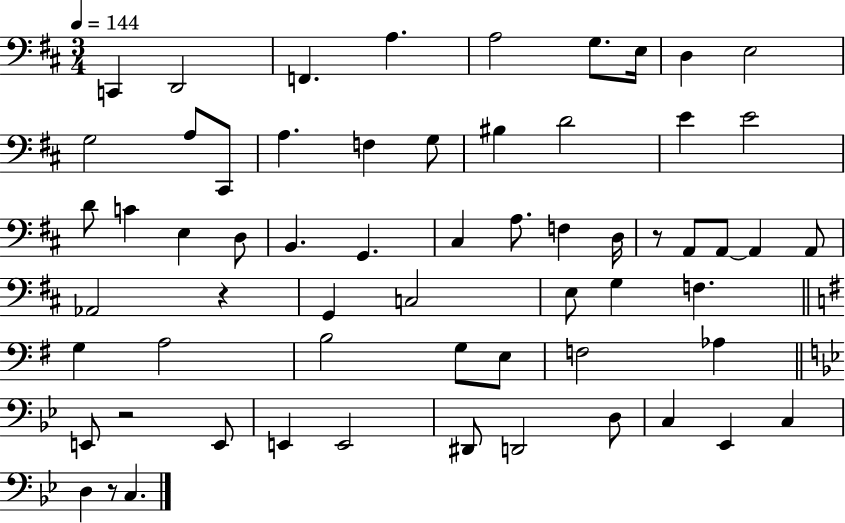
{
  \clef bass
  \numericTimeSignature
  \time 3/4
  \key d \major
  \tempo 4 = 144
  c,4 d,2 | f,4. a4. | a2 g8. e16 | d4 e2 | \break g2 a8 cis,8 | a4. f4 g8 | bis4 d'2 | e'4 e'2 | \break d'8 c'4 e4 d8 | b,4. g,4. | cis4 a8. f4 d16 | r8 a,8 a,8~ a,4 a,8 | \break aes,2 r4 | g,4 c2 | e8 g4 f4. | \bar "||" \break \key e \minor g4 a2 | b2 g8 e8 | f2 aes4 | \bar "||" \break \key bes \major e,8 r2 e,8 | e,4 e,2 | dis,8 d,2 d8 | c4 ees,4 c4 | \break d4 r8 c4. | \bar "|."
}